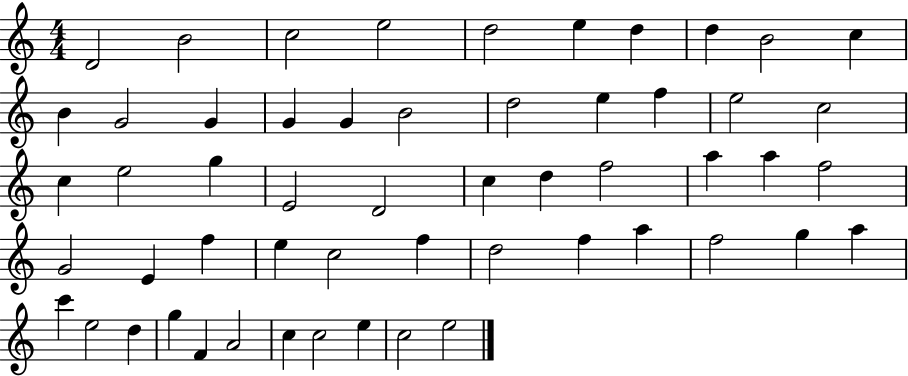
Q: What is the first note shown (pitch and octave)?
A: D4